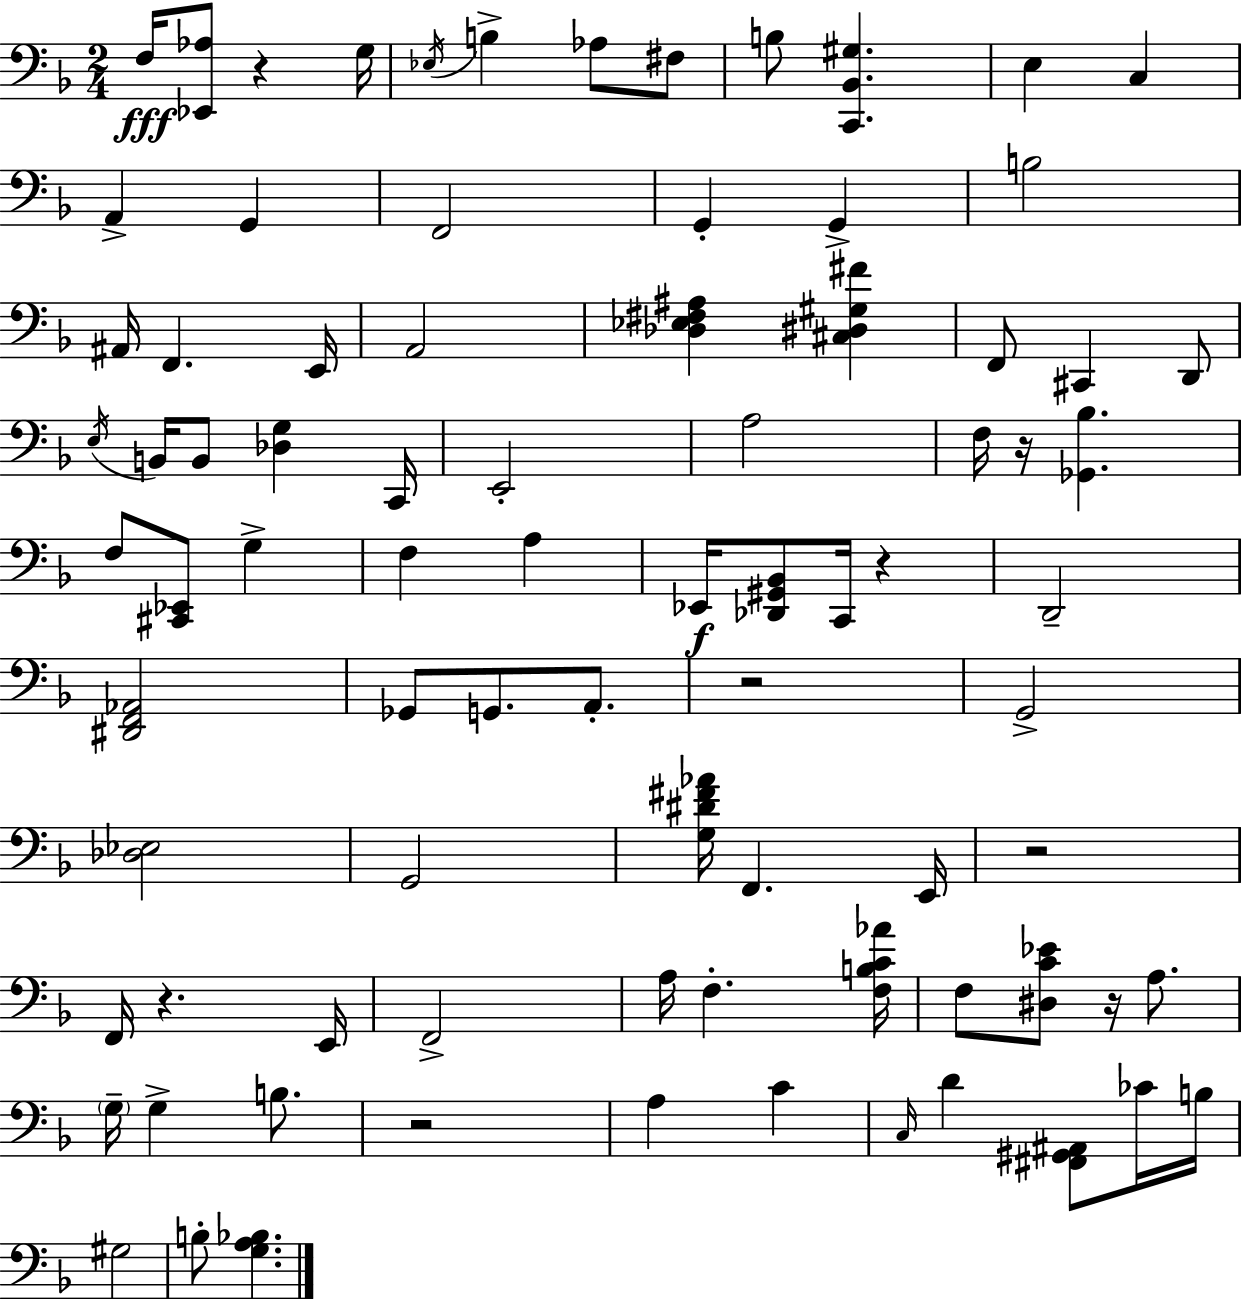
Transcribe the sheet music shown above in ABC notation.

X:1
T:
M:2/4
L:1/8
K:F clef=bass
!fff!F,/2 [_E,,_A,] z2 G,/2 | {/_E,/2} !accent!=B,2 _A, ^F, | =B, [C,,_B,,^G,]3 | E,2 C,2 |
!accent!A,,2 G,,2 | F,,4 | .G,,2 !accent!G,,2 | =B,4 |
^A,,/2 F,,3 E,,/2 | A,,4 | [_D,_E,^F,^A,]2 [^C,^D,^G,^F]2 | F,, ^C,,2 D,, |
{/E,/2} =B,,/2 =B,, [_D,G,]2 C,,/2 | .E,,4 | A,4 | F,/2 z/2 [_G,,B,]3 |
F, [^C,,_E,,] !accent!G,2 | F,2 A,2 | !f!_E,,/2 [_D,,^G,,B,,] C,,/2 z2 | !tenuto!D,,4 |
[^D,,F,,_A,,]4 | _G,, =G,,3/2 .A,,3/2 | z4 | !accent!G,,4 |
[_D,_E,]4 | G,,4 | [G,^D^F_A]/2 =F,,3 E,,/2 | z4 |
F,,/2 z3 E,,/2 | !accent!F,,4 | A,/2 .F,3 [F,=B,C_A]/2 | F, [^D,C_E] z/2 A,3/2 |
!tenuto!G,/2 !accent!G,2 =B,3/2 | z4 | A,2 C2 | {C,/2} D2 [^F,,^G,,^A,,] _C/2 =B,/2 |
^G,4 | .=B, [G,A,_B,]3 |]